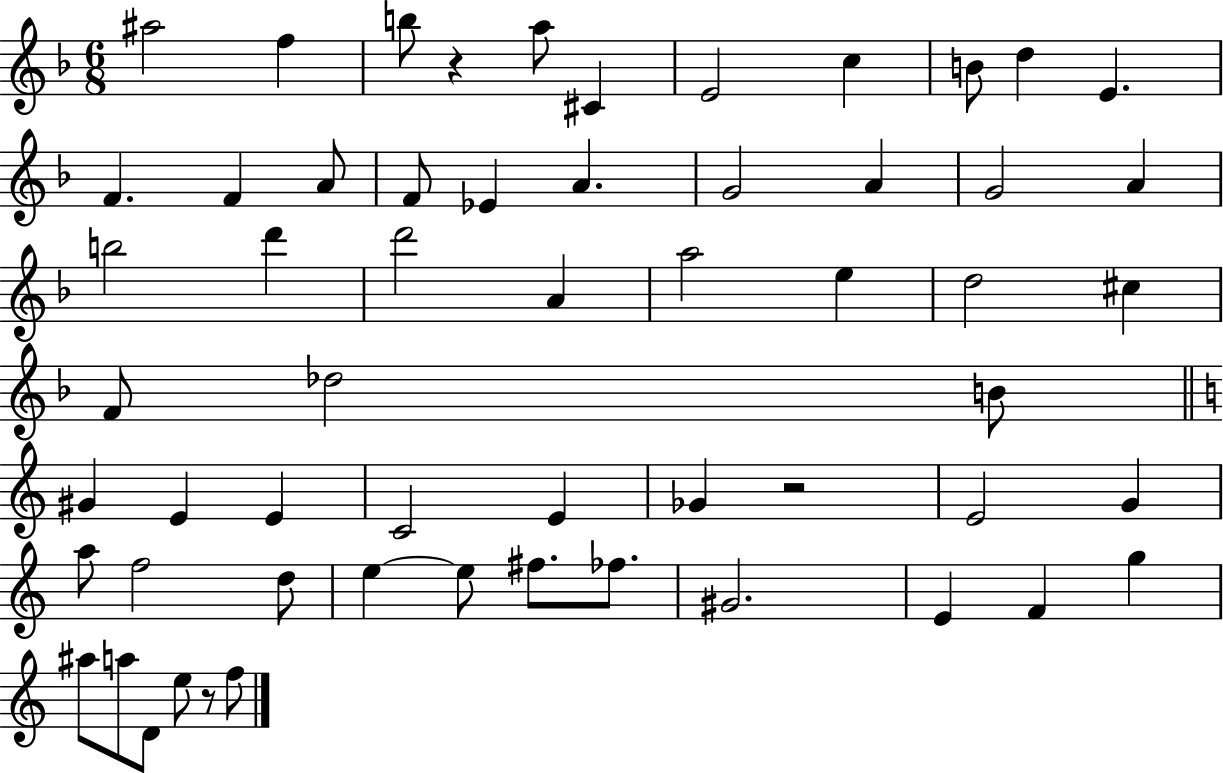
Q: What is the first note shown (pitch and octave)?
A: A#5